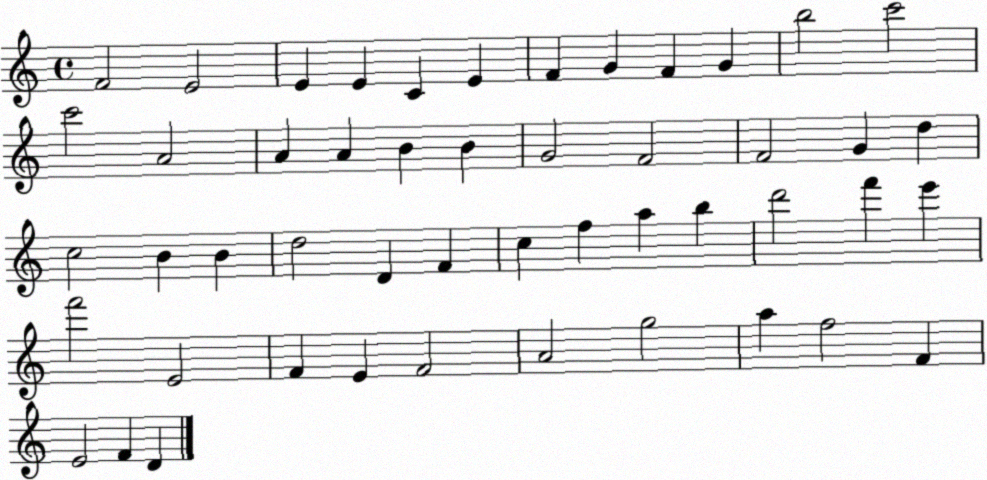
X:1
T:
M:C
L:1/8
K:C
F4 E4 | E2 E2 C2 E2 | F2 G2 F2 G2 | b4 c'4 |
c'4 A4 | A2 A2 B2 B2 | G4 F4 | F4 G2 d2 |
c4 B2 B2 | d4 D2 F2 | c2 f2 a2 b2 | d'4 f'2 e'2 |
f'4 E4 | F2 E2 F4 | A4 g4 | a2 f4 F2 |
E4 F2 D2 |]